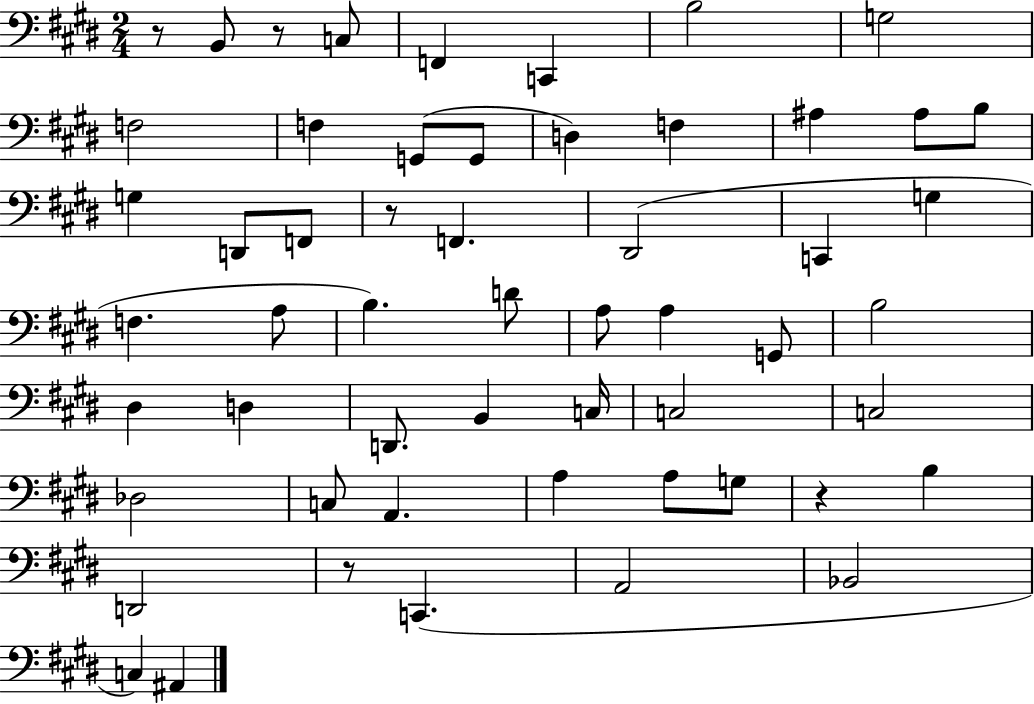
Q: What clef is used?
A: bass